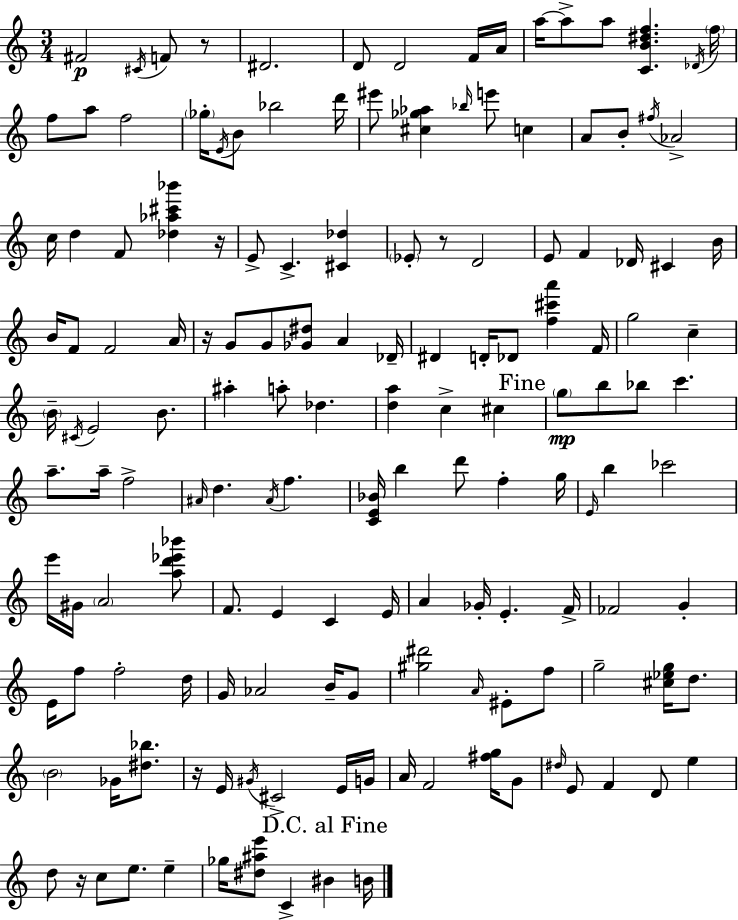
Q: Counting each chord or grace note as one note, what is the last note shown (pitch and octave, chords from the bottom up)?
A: B4